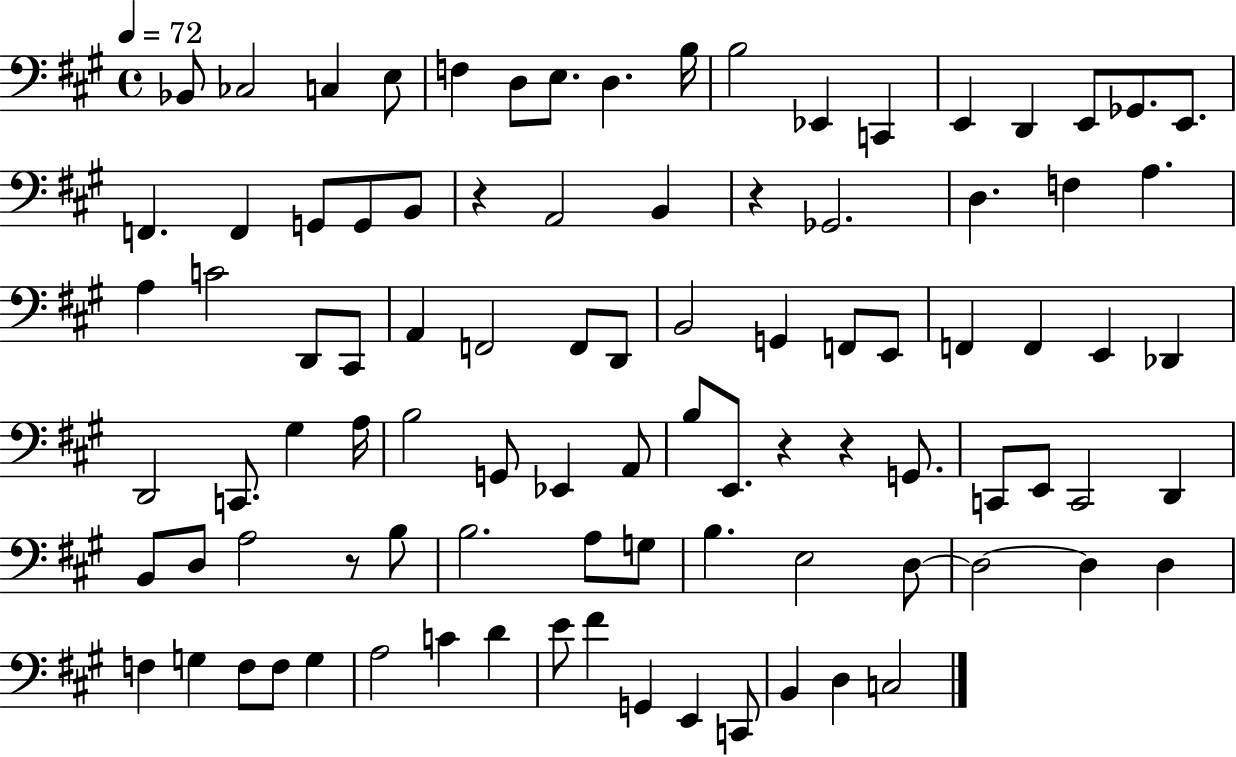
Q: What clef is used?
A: bass